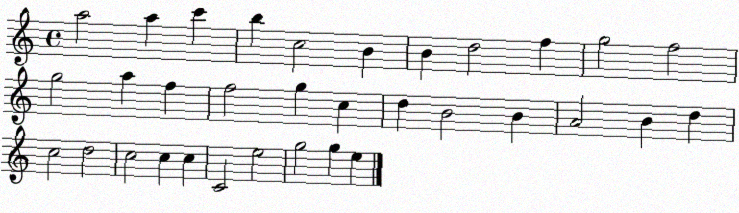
X:1
T:
M:C
L:1/8
K:C
a4 a2 c'2 | b2 c4 B2 | B2 d4 f2 | g4 f4 |
g4 a2 f2 | f4 g2 c2 | d2 B4 B2 | A4 B2 d2 |
c4 d4 | c4 c2 c2 | C4 e4 | g4 g2 e2 |]